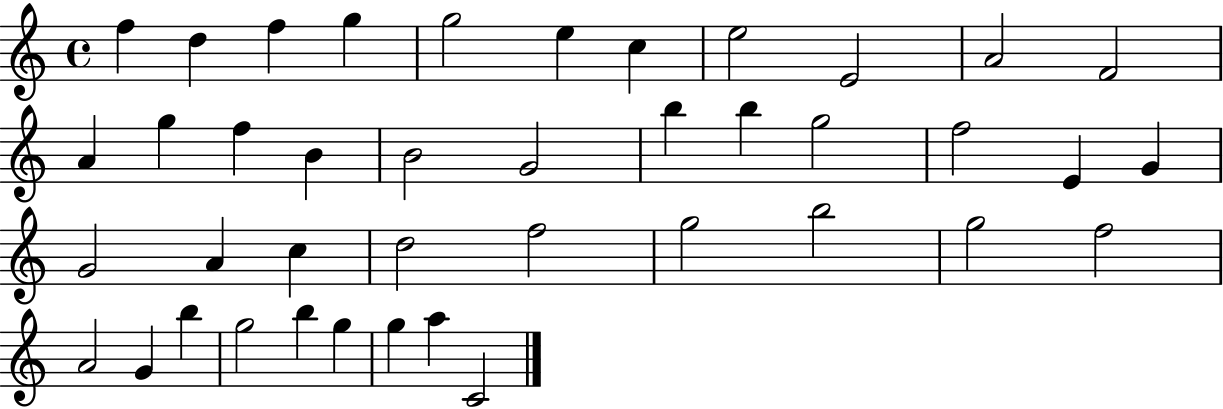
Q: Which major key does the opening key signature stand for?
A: C major